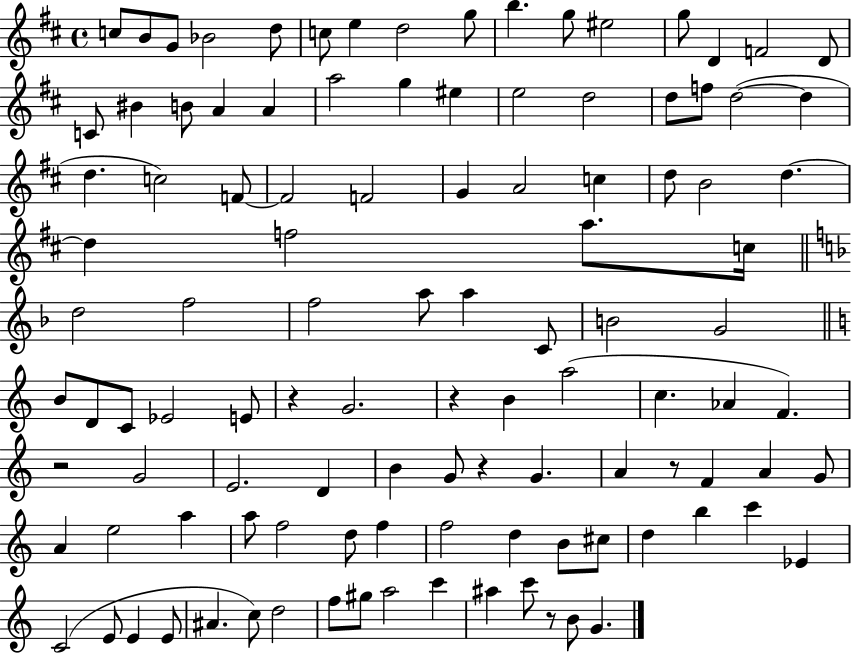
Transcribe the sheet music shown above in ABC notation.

X:1
T:
M:C
L:1/8
K:D
=c B G _B4 d | =c e2 d4 g | b3 g ^e4 | g D2 =F4 D |
=C ^B2 =B A2 A2 | a4 g2 ^e2 | e4 d4 | d =f (d4- d2 |
d3 =c4) =F- | =F4 =F4 | G2 A4 =c2 | d B4 d3- |
d2 =f4 a3/2 =c/2 ||
K:F
d4 f4 | f4 a a2 C | =B4 G4 ||
K:Am
B D C _E4 =E | z2 G6 | z2 B2 (a4 | c3 _A2 F3) |
z4 G4 | E6 D2 | B2 G z2 G3 | A2 z F2 A2 G |
A2 e4 a2 | a f4 d f2 | f4 d2 B ^c | d2 b2 c'2 _E2 |
(C4 E E2 E | ^A3 c) d4 | f ^g a4 c'2 | ^a2 c' z B G3 |]